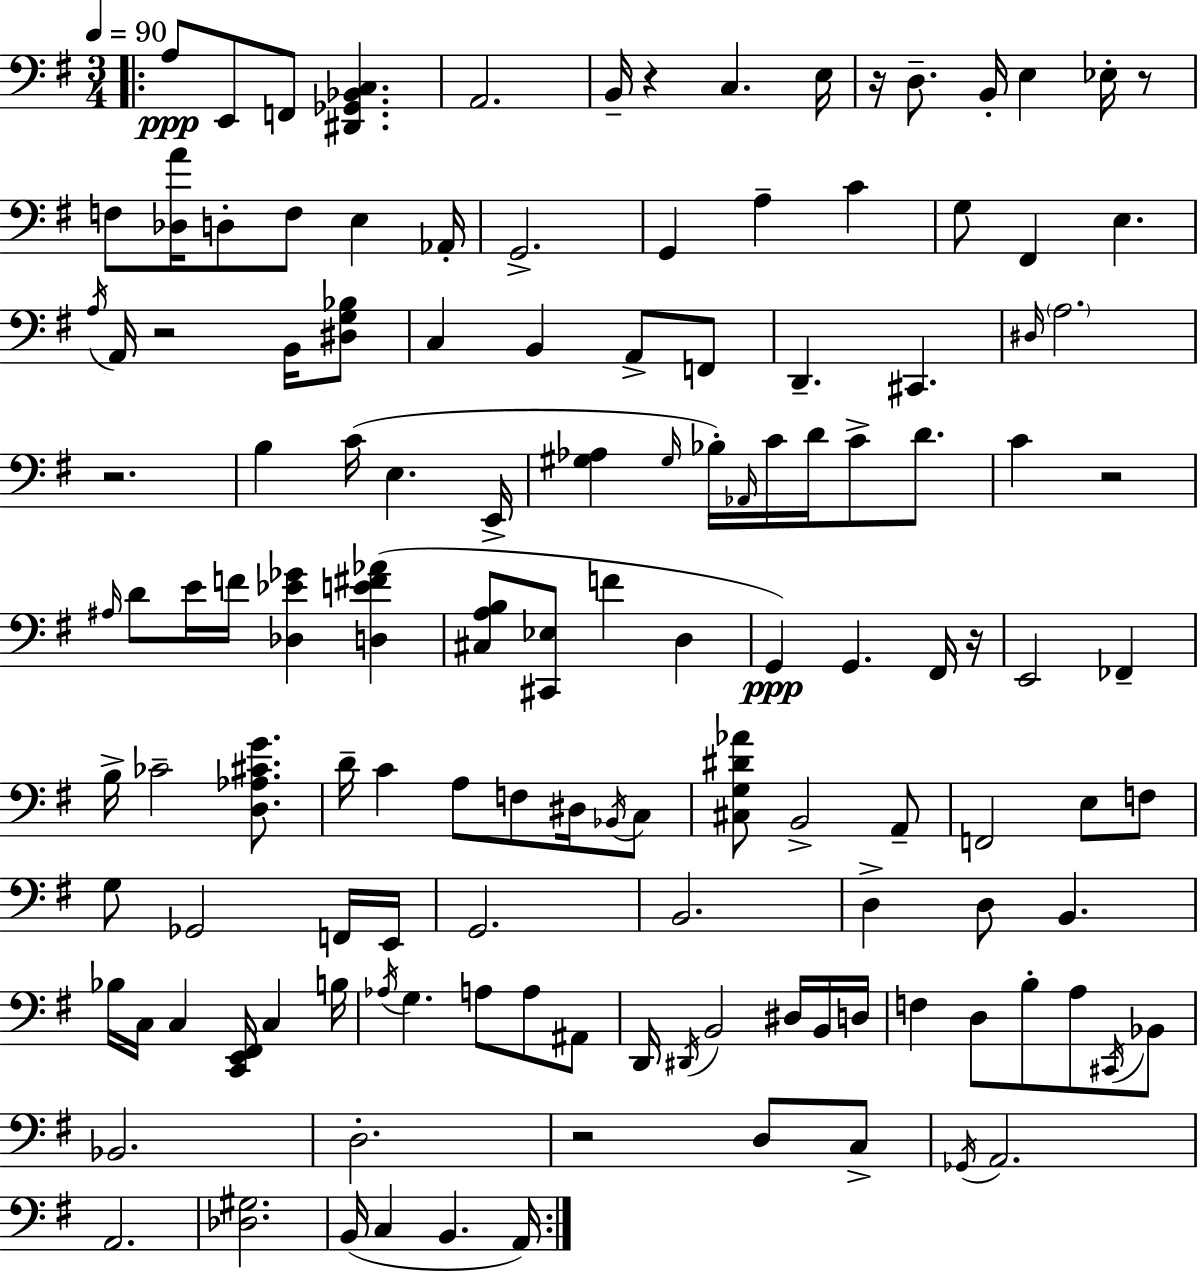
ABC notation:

X:1
T:
M:3/4
L:1/8
Q:1/4=90
K:Em clef=bass
|: !ppp!A, E,, =F,, [^D,,_G,,_B,,C,]3 | A,,6 | !tenuto!B,,/2 z2 C,3 E,/2 | z/2 !tenuto!D,3/2 .B,,/2 E,2 ._E,/2 z |
=F, [_D,A]/2 .=D, =F, E,2 ._A,,/2 | !accent!G,,6 | G,,2 !tenuto!A,2 C2 | G, F,,2 E,3 |
{/A,/2} A,,/2 z4 B,,/2 [^D,G,_B,] | C,2 B,,2 !accent!A,, =F,, | !tenuto!D,,3 ^C,,3 | {^D,/2} A,6 |
z6 | B,2 (C/2 E,3 !accent!E,,/2 | [^G,_A,]2 {^G,/2} ._B,/2) {_A,,/2} C/2 D/2 !accent!C D3/2 | C2 z4 |
{^A,/2} D E/2 =F/2 [_D,_E_G]2 ([=D,=E^F_A]2 | [^C,A,B,] [^C,,_E,] =F2 D,2 | !ppp!G,,2) G,,3 F,,/2 z/2 | E,,4 !tenuto!_F,,2 |
!accent!B,/2 !tenuto!_C4 [D,_A,^CG]3/2 | !tenuto!D/2 C2 A, =F, ^D,/2 {/_B,,/2} C, | [^C,G,^D_A] !accent!B,,4 !tenuto!=A,, | =F,,4 E, =F, |
G, _G,,4 =F,,/2 E,,/2 | G,,6 | B,,6 | !accent!D,2 D, B,,3 |
_B,/2 C,/2 C,2 [C,,E,,F,,]/2 C,2 =B,/2 | {/_A,/2} G,3 =A, =A, ^A,, | D,,/2 {/^D,,/2} B,,4 ^D,/2 B,,/2 =D,/2 | =F,2 D, .B, A, {/^C,,/2} _B,, |
_B,,6 | .D,6 | z4 D, !accent!C, | {/_G,,/2} A,,6 |
A,,6 | [_D,^G,]6 | (B,,/2 C,2 B,,3 A,,/2) :|